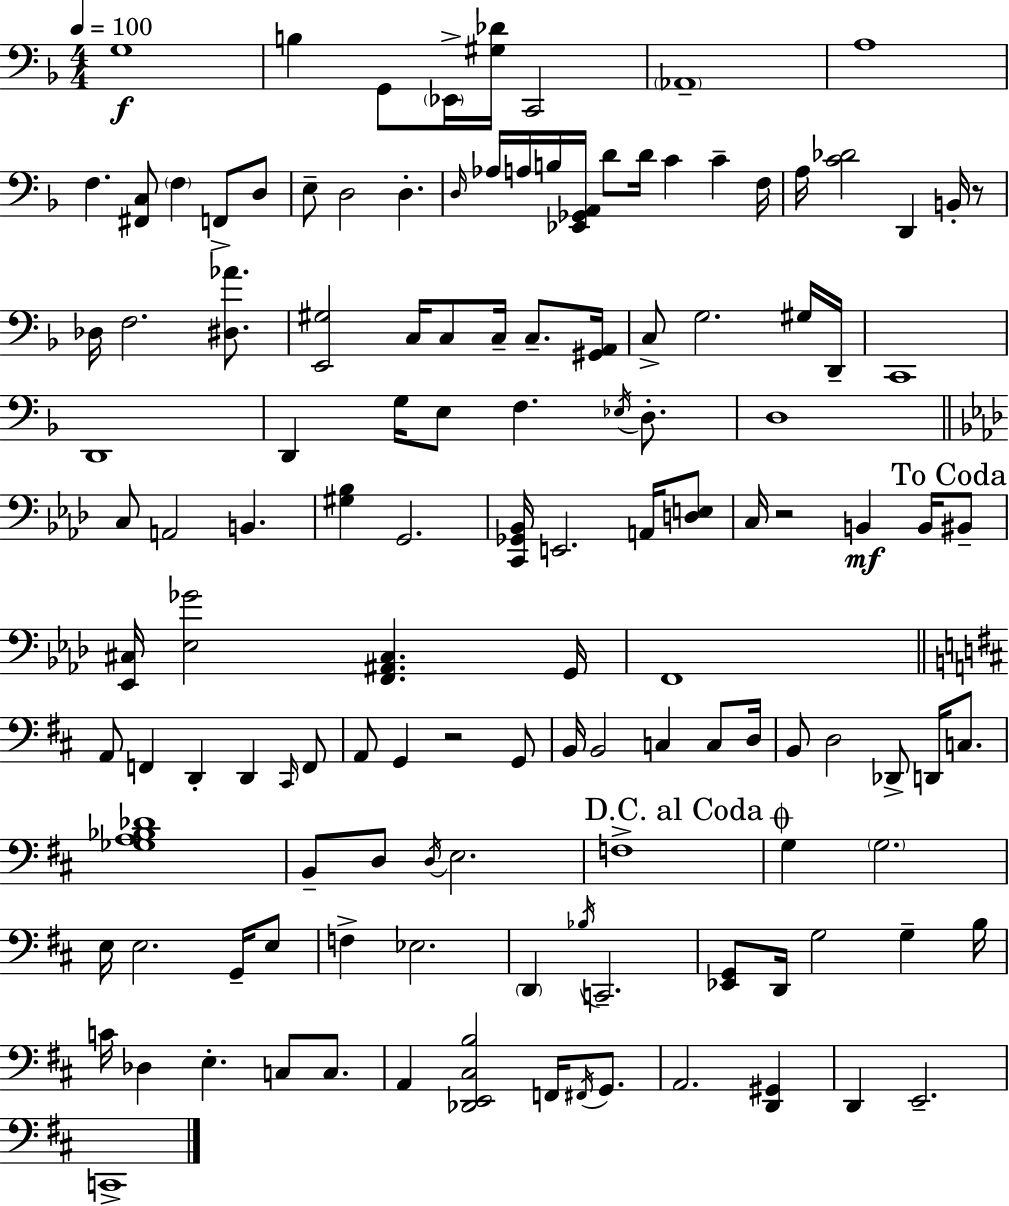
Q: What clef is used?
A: bass